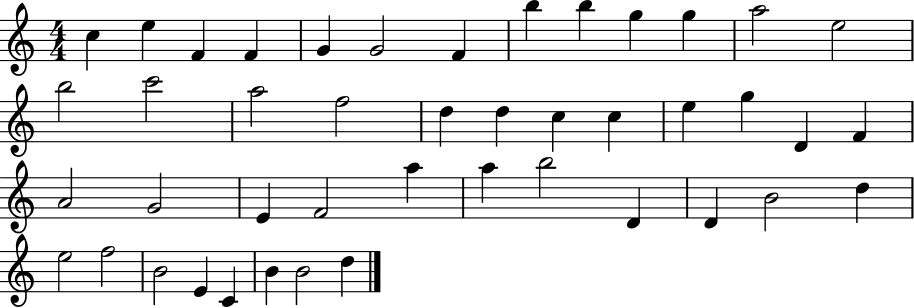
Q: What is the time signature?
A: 4/4